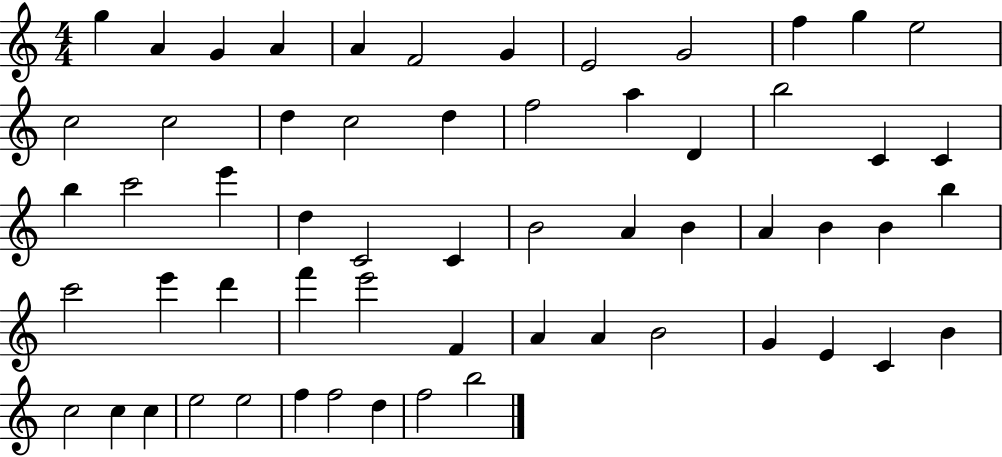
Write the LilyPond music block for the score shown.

{
  \clef treble
  \numericTimeSignature
  \time 4/4
  \key c \major
  g''4 a'4 g'4 a'4 | a'4 f'2 g'4 | e'2 g'2 | f''4 g''4 e''2 | \break c''2 c''2 | d''4 c''2 d''4 | f''2 a''4 d'4 | b''2 c'4 c'4 | \break b''4 c'''2 e'''4 | d''4 c'2 c'4 | b'2 a'4 b'4 | a'4 b'4 b'4 b''4 | \break c'''2 e'''4 d'''4 | f'''4 e'''2 f'4 | a'4 a'4 b'2 | g'4 e'4 c'4 b'4 | \break c''2 c''4 c''4 | e''2 e''2 | f''4 f''2 d''4 | f''2 b''2 | \break \bar "|."
}